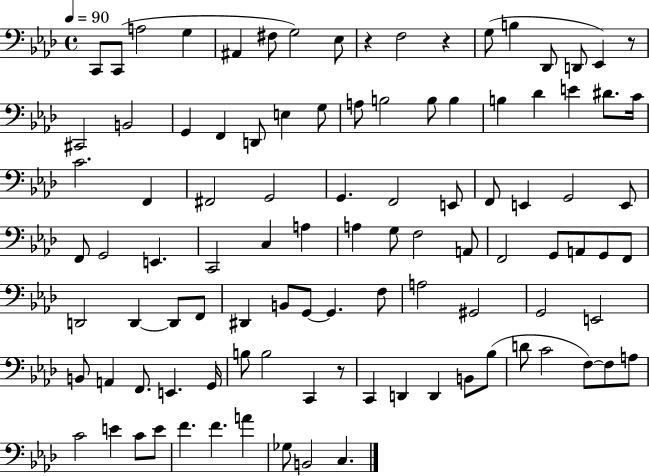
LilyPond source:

{
  \clef bass
  \time 4/4
  \defaultTimeSignature
  \key aes \major
  \tempo 4 = 90
  c,8 c,8( a2 g4 | ais,4 fis8 g2) ees8 | r4 f2 r4 | g8( b4 des,8 d,8 ees,4) r8 | \break cis,2 b,2 | g,4 f,4 d,8 e4 g8 | a8 b2 b8 b4 | b4 des'4 e'4 dis'8. c'16 | \break c'2. f,4 | fis,2 g,2 | g,4. f,2 e,8 | f,8 e,4 g,2 e,8 | \break f,8 g,2 e,4. | c,2 c4 a4 | a4 g8 f2 a,8 | f,2 g,8 a,8 g,8 f,8 | \break d,2 d,4~ d,8 f,8 | dis,4 b,8 g,8~ g,4. f8 | a2 gis,2 | g,2 e,2 | \break b,8 a,4 f,8. e,4. g,16 | b8 b2 c,4 r8 | c,4 d,4 d,4 b,8 bes8( | d'8 c'2 f8~) f8 a8 | \break c'2 e'4 c'8 e'8 | f'4. f'4. a'4 | ges8 b,2 c4. | \bar "|."
}